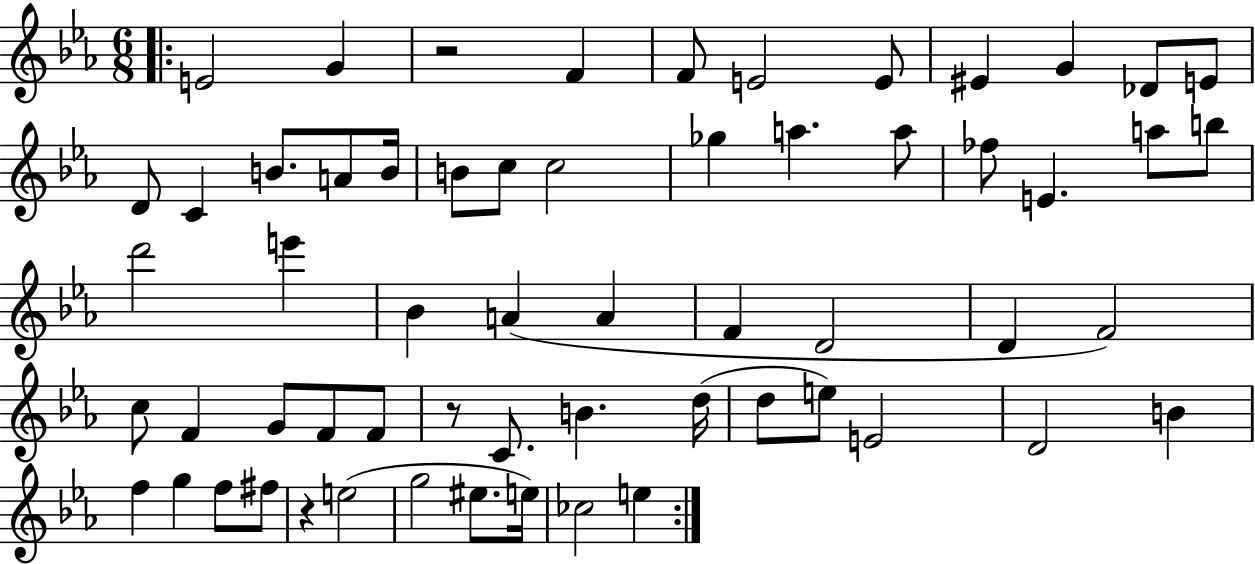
{
  \clef treble
  \numericTimeSignature
  \time 6/8
  \key ees \major
  \repeat volta 2 { \bar ".|:" e'2 g'4 | r2 f'4 | f'8 e'2 e'8 | eis'4 g'4 des'8 e'8 | \break d'8 c'4 b'8. a'8 b'16 | b'8 c''8 c''2 | ges''4 a''4. a''8 | fes''8 e'4. a''8 b''8 | \break d'''2 e'''4 | bes'4 a'4( a'4 | f'4 d'2 | d'4 f'2) | \break c''8 f'4 g'8 f'8 f'8 | r8 c'8. b'4. d''16( | d''8 e''8) e'2 | d'2 b'4 | \break f''4 g''4 f''8 fis''8 | r4 e''2( | g''2 eis''8. e''16) | ces''2 e''4 | \break }
}